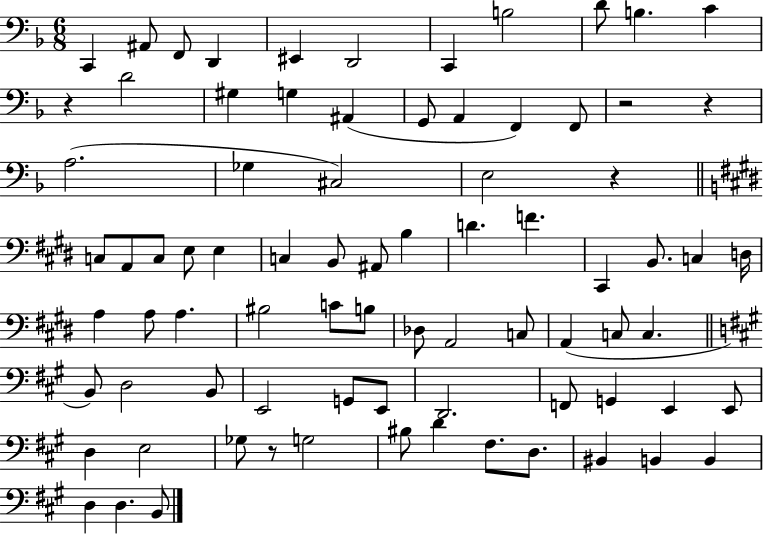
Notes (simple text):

C2/q A#2/e F2/e D2/q E#2/q D2/h C2/q B3/h D4/e B3/q. C4/q R/q D4/h G#3/q G3/q A#2/q G2/e A2/q F2/q F2/e R/h R/q A3/h. Gb3/q C#3/h E3/h R/q C3/e A2/e C3/e E3/e E3/q C3/q B2/e A#2/e B3/q D4/q. F4/q. C#2/q B2/e. C3/q D3/s A3/q A3/e A3/q. B#3/h C4/e B3/e Db3/e A2/h C3/e A2/q C3/e C3/q. B2/e D3/h B2/e E2/h G2/e E2/e D2/h. F2/e G2/q E2/q E2/e D3/q E3/h Gb3/e R/e G3/h B#3/e D4/q F#3/e. D3/e. B#2/q B2/q B2/q D3/q D3/q. B2/e